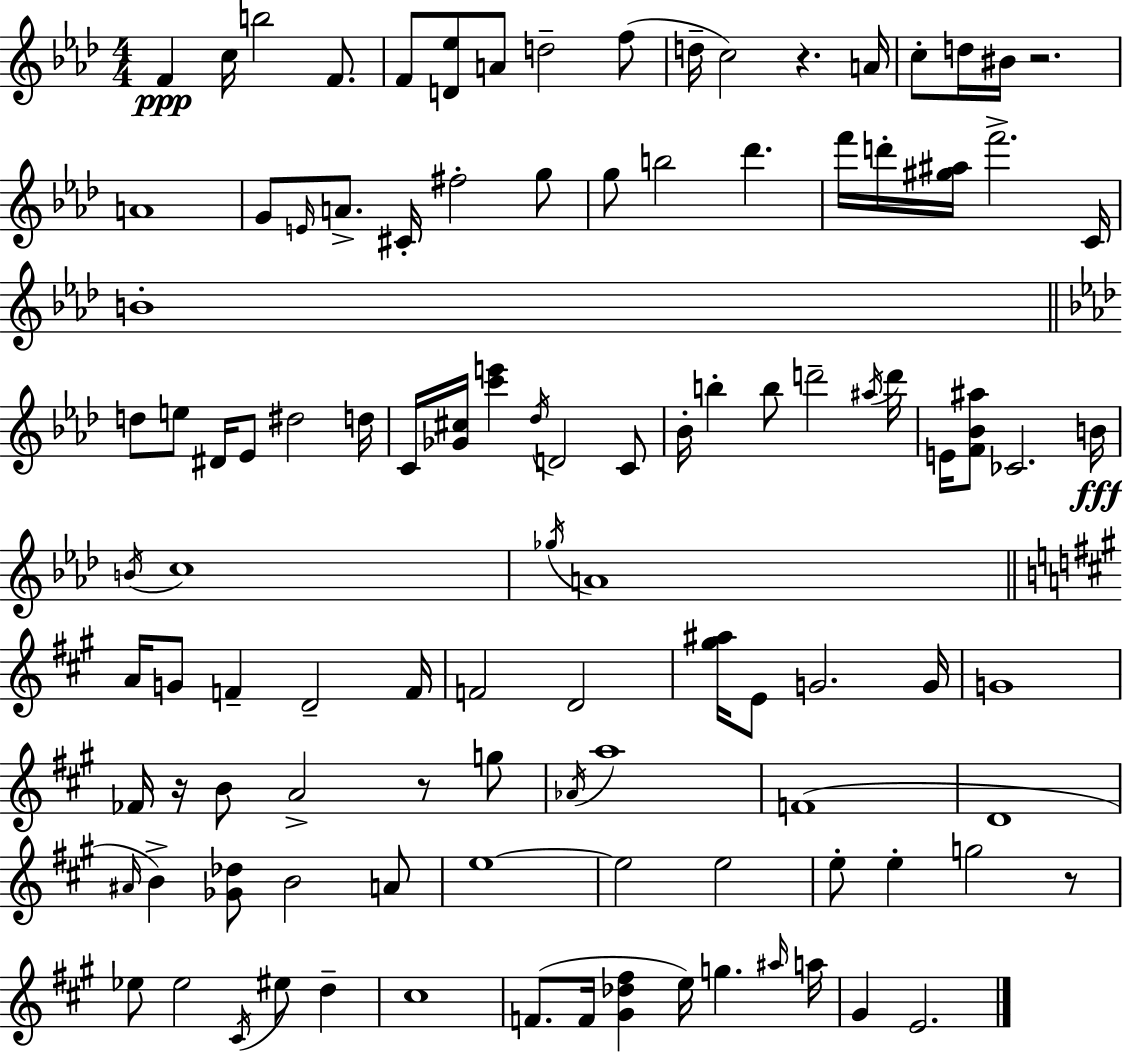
{
  \clef treble
  \numericTimeSignature
  \time 4/4
  \key f \minor
  f'4\ppp c''16 b''2 f'8. | f'8 <d' ees''>8 a'8 d''2-- f''8( | d''16-- c''2) r4. a'16 | c''8-. d''16 bis'16 r2. | \break a'1 | g'8 \grace { e'16 } a'8.-> cis'16-. fis''2-. g''8 | g''8 b''2 des'''4. | f'''16 d'''16-. <gis'' ais''>16 f'''2.-> c'16 | \break b'1-. | \bar "||" \break \key aes \major d''8 e''8 dis'16 ees'8 dis''2 d''16 | c'16 <ges' cis''>16 <c''' e'''>4 \acciaccatura { des''16 } d'2 c'8 | bes'16-. b''4-. b''8 d'''2-- \acciaccatura { ais''16 } d'''16 | e'16 <f' bes' ais''>8 ces'2. b'16\fff | \break \acciaccatura { b'16 } c''1 | \acciaccatura { ges''16 } a'1 | \bar "||" \break \key a \major a'16 g'8 f'4-- d'2-- f'16 | f'2 d'2 | <gis'' ais''>16 e'8 g'2. g'16 | g'1 | \break fes'16 r16 b'8 a'2-> r8 g''8 | \acciaccatura { aes'16 } a''1 | f'1( | d'1 | \break \grace { ais'16 }) b'4-> <ges' des''>8 b'2 a'8 | e''1~ | e''2 e''2 | e''8-. e''4-. g''2 r8 | \break ees''8 ees''2 \acciaccatura { cis'16 } eis''8 d''4-- | cis''1 | f'8.( f'16 <gis' des'' fis''>4 e''16) g''4. \grace { ais''16 } a''16 | gis'4 e'2. | \break \bar "|."
}